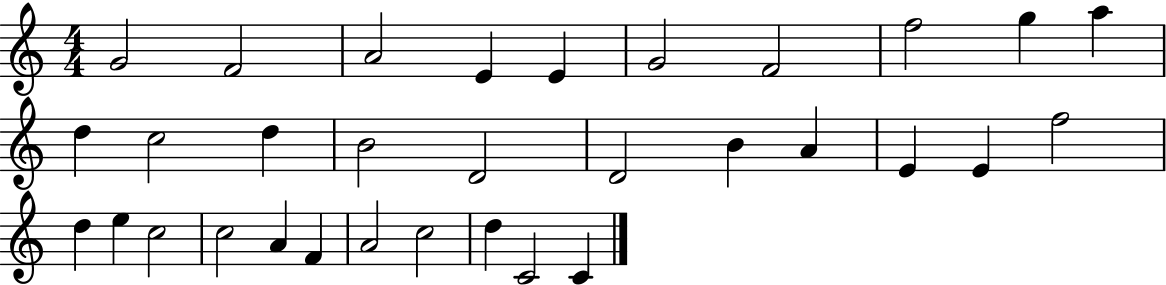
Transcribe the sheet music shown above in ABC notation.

X:1
T:
M:4/4
L:1/8
K:C
G4 F4 | A4 E2 E2 | G4 F4 | f4 g2 a2 |
d2 c4 d2 | B4 D4 | D4 B2 A2 | E2 E2 f4 |
d2 e2 c4 | c4 A2 F2 | A4 c4 | d2 C4 C2 |]